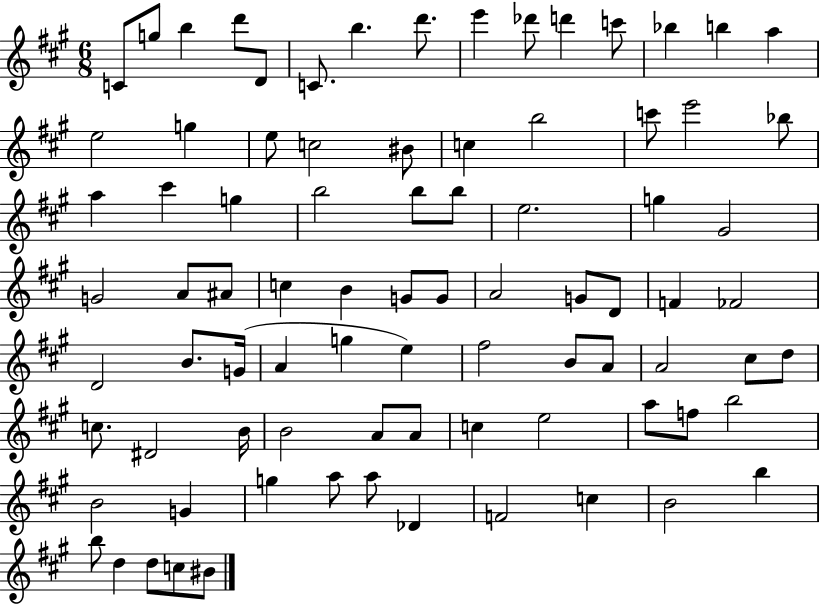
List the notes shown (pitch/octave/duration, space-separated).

C4/e G5/e B5/q D6/e D4/e C4/e. B5/q. D6/e. E6/q Db6/e D6/q C6/e Bb5/q B5/q A5/q E5/h G5/q E5/e C5/h B#4/e C5/q B5/h C6/e E6/h Bb5/e A5/q C#6/q G5/q B5/h B5/e B5/e E5/h. G5/q G#4/h G4/h A4/e A#4/e C5/q B4/q G4/e G4/e A4/h G4/e D4/e F4/q Fb4/h D4/h B4/e. G4/s A4/q G5/q E5/q F#5/h B4/e A4/e A4/h C#5/e D5/e C5/e. D#4/h B4/s B4/h A4/e A4/e C5/q E5/h A5/e F5/e B5/h B4/h G4/q G5/q A5/e A5/e Db4/q F4/h C5/q B4/h B5/q B5/e D5/q D5/e C5/e B#4/e